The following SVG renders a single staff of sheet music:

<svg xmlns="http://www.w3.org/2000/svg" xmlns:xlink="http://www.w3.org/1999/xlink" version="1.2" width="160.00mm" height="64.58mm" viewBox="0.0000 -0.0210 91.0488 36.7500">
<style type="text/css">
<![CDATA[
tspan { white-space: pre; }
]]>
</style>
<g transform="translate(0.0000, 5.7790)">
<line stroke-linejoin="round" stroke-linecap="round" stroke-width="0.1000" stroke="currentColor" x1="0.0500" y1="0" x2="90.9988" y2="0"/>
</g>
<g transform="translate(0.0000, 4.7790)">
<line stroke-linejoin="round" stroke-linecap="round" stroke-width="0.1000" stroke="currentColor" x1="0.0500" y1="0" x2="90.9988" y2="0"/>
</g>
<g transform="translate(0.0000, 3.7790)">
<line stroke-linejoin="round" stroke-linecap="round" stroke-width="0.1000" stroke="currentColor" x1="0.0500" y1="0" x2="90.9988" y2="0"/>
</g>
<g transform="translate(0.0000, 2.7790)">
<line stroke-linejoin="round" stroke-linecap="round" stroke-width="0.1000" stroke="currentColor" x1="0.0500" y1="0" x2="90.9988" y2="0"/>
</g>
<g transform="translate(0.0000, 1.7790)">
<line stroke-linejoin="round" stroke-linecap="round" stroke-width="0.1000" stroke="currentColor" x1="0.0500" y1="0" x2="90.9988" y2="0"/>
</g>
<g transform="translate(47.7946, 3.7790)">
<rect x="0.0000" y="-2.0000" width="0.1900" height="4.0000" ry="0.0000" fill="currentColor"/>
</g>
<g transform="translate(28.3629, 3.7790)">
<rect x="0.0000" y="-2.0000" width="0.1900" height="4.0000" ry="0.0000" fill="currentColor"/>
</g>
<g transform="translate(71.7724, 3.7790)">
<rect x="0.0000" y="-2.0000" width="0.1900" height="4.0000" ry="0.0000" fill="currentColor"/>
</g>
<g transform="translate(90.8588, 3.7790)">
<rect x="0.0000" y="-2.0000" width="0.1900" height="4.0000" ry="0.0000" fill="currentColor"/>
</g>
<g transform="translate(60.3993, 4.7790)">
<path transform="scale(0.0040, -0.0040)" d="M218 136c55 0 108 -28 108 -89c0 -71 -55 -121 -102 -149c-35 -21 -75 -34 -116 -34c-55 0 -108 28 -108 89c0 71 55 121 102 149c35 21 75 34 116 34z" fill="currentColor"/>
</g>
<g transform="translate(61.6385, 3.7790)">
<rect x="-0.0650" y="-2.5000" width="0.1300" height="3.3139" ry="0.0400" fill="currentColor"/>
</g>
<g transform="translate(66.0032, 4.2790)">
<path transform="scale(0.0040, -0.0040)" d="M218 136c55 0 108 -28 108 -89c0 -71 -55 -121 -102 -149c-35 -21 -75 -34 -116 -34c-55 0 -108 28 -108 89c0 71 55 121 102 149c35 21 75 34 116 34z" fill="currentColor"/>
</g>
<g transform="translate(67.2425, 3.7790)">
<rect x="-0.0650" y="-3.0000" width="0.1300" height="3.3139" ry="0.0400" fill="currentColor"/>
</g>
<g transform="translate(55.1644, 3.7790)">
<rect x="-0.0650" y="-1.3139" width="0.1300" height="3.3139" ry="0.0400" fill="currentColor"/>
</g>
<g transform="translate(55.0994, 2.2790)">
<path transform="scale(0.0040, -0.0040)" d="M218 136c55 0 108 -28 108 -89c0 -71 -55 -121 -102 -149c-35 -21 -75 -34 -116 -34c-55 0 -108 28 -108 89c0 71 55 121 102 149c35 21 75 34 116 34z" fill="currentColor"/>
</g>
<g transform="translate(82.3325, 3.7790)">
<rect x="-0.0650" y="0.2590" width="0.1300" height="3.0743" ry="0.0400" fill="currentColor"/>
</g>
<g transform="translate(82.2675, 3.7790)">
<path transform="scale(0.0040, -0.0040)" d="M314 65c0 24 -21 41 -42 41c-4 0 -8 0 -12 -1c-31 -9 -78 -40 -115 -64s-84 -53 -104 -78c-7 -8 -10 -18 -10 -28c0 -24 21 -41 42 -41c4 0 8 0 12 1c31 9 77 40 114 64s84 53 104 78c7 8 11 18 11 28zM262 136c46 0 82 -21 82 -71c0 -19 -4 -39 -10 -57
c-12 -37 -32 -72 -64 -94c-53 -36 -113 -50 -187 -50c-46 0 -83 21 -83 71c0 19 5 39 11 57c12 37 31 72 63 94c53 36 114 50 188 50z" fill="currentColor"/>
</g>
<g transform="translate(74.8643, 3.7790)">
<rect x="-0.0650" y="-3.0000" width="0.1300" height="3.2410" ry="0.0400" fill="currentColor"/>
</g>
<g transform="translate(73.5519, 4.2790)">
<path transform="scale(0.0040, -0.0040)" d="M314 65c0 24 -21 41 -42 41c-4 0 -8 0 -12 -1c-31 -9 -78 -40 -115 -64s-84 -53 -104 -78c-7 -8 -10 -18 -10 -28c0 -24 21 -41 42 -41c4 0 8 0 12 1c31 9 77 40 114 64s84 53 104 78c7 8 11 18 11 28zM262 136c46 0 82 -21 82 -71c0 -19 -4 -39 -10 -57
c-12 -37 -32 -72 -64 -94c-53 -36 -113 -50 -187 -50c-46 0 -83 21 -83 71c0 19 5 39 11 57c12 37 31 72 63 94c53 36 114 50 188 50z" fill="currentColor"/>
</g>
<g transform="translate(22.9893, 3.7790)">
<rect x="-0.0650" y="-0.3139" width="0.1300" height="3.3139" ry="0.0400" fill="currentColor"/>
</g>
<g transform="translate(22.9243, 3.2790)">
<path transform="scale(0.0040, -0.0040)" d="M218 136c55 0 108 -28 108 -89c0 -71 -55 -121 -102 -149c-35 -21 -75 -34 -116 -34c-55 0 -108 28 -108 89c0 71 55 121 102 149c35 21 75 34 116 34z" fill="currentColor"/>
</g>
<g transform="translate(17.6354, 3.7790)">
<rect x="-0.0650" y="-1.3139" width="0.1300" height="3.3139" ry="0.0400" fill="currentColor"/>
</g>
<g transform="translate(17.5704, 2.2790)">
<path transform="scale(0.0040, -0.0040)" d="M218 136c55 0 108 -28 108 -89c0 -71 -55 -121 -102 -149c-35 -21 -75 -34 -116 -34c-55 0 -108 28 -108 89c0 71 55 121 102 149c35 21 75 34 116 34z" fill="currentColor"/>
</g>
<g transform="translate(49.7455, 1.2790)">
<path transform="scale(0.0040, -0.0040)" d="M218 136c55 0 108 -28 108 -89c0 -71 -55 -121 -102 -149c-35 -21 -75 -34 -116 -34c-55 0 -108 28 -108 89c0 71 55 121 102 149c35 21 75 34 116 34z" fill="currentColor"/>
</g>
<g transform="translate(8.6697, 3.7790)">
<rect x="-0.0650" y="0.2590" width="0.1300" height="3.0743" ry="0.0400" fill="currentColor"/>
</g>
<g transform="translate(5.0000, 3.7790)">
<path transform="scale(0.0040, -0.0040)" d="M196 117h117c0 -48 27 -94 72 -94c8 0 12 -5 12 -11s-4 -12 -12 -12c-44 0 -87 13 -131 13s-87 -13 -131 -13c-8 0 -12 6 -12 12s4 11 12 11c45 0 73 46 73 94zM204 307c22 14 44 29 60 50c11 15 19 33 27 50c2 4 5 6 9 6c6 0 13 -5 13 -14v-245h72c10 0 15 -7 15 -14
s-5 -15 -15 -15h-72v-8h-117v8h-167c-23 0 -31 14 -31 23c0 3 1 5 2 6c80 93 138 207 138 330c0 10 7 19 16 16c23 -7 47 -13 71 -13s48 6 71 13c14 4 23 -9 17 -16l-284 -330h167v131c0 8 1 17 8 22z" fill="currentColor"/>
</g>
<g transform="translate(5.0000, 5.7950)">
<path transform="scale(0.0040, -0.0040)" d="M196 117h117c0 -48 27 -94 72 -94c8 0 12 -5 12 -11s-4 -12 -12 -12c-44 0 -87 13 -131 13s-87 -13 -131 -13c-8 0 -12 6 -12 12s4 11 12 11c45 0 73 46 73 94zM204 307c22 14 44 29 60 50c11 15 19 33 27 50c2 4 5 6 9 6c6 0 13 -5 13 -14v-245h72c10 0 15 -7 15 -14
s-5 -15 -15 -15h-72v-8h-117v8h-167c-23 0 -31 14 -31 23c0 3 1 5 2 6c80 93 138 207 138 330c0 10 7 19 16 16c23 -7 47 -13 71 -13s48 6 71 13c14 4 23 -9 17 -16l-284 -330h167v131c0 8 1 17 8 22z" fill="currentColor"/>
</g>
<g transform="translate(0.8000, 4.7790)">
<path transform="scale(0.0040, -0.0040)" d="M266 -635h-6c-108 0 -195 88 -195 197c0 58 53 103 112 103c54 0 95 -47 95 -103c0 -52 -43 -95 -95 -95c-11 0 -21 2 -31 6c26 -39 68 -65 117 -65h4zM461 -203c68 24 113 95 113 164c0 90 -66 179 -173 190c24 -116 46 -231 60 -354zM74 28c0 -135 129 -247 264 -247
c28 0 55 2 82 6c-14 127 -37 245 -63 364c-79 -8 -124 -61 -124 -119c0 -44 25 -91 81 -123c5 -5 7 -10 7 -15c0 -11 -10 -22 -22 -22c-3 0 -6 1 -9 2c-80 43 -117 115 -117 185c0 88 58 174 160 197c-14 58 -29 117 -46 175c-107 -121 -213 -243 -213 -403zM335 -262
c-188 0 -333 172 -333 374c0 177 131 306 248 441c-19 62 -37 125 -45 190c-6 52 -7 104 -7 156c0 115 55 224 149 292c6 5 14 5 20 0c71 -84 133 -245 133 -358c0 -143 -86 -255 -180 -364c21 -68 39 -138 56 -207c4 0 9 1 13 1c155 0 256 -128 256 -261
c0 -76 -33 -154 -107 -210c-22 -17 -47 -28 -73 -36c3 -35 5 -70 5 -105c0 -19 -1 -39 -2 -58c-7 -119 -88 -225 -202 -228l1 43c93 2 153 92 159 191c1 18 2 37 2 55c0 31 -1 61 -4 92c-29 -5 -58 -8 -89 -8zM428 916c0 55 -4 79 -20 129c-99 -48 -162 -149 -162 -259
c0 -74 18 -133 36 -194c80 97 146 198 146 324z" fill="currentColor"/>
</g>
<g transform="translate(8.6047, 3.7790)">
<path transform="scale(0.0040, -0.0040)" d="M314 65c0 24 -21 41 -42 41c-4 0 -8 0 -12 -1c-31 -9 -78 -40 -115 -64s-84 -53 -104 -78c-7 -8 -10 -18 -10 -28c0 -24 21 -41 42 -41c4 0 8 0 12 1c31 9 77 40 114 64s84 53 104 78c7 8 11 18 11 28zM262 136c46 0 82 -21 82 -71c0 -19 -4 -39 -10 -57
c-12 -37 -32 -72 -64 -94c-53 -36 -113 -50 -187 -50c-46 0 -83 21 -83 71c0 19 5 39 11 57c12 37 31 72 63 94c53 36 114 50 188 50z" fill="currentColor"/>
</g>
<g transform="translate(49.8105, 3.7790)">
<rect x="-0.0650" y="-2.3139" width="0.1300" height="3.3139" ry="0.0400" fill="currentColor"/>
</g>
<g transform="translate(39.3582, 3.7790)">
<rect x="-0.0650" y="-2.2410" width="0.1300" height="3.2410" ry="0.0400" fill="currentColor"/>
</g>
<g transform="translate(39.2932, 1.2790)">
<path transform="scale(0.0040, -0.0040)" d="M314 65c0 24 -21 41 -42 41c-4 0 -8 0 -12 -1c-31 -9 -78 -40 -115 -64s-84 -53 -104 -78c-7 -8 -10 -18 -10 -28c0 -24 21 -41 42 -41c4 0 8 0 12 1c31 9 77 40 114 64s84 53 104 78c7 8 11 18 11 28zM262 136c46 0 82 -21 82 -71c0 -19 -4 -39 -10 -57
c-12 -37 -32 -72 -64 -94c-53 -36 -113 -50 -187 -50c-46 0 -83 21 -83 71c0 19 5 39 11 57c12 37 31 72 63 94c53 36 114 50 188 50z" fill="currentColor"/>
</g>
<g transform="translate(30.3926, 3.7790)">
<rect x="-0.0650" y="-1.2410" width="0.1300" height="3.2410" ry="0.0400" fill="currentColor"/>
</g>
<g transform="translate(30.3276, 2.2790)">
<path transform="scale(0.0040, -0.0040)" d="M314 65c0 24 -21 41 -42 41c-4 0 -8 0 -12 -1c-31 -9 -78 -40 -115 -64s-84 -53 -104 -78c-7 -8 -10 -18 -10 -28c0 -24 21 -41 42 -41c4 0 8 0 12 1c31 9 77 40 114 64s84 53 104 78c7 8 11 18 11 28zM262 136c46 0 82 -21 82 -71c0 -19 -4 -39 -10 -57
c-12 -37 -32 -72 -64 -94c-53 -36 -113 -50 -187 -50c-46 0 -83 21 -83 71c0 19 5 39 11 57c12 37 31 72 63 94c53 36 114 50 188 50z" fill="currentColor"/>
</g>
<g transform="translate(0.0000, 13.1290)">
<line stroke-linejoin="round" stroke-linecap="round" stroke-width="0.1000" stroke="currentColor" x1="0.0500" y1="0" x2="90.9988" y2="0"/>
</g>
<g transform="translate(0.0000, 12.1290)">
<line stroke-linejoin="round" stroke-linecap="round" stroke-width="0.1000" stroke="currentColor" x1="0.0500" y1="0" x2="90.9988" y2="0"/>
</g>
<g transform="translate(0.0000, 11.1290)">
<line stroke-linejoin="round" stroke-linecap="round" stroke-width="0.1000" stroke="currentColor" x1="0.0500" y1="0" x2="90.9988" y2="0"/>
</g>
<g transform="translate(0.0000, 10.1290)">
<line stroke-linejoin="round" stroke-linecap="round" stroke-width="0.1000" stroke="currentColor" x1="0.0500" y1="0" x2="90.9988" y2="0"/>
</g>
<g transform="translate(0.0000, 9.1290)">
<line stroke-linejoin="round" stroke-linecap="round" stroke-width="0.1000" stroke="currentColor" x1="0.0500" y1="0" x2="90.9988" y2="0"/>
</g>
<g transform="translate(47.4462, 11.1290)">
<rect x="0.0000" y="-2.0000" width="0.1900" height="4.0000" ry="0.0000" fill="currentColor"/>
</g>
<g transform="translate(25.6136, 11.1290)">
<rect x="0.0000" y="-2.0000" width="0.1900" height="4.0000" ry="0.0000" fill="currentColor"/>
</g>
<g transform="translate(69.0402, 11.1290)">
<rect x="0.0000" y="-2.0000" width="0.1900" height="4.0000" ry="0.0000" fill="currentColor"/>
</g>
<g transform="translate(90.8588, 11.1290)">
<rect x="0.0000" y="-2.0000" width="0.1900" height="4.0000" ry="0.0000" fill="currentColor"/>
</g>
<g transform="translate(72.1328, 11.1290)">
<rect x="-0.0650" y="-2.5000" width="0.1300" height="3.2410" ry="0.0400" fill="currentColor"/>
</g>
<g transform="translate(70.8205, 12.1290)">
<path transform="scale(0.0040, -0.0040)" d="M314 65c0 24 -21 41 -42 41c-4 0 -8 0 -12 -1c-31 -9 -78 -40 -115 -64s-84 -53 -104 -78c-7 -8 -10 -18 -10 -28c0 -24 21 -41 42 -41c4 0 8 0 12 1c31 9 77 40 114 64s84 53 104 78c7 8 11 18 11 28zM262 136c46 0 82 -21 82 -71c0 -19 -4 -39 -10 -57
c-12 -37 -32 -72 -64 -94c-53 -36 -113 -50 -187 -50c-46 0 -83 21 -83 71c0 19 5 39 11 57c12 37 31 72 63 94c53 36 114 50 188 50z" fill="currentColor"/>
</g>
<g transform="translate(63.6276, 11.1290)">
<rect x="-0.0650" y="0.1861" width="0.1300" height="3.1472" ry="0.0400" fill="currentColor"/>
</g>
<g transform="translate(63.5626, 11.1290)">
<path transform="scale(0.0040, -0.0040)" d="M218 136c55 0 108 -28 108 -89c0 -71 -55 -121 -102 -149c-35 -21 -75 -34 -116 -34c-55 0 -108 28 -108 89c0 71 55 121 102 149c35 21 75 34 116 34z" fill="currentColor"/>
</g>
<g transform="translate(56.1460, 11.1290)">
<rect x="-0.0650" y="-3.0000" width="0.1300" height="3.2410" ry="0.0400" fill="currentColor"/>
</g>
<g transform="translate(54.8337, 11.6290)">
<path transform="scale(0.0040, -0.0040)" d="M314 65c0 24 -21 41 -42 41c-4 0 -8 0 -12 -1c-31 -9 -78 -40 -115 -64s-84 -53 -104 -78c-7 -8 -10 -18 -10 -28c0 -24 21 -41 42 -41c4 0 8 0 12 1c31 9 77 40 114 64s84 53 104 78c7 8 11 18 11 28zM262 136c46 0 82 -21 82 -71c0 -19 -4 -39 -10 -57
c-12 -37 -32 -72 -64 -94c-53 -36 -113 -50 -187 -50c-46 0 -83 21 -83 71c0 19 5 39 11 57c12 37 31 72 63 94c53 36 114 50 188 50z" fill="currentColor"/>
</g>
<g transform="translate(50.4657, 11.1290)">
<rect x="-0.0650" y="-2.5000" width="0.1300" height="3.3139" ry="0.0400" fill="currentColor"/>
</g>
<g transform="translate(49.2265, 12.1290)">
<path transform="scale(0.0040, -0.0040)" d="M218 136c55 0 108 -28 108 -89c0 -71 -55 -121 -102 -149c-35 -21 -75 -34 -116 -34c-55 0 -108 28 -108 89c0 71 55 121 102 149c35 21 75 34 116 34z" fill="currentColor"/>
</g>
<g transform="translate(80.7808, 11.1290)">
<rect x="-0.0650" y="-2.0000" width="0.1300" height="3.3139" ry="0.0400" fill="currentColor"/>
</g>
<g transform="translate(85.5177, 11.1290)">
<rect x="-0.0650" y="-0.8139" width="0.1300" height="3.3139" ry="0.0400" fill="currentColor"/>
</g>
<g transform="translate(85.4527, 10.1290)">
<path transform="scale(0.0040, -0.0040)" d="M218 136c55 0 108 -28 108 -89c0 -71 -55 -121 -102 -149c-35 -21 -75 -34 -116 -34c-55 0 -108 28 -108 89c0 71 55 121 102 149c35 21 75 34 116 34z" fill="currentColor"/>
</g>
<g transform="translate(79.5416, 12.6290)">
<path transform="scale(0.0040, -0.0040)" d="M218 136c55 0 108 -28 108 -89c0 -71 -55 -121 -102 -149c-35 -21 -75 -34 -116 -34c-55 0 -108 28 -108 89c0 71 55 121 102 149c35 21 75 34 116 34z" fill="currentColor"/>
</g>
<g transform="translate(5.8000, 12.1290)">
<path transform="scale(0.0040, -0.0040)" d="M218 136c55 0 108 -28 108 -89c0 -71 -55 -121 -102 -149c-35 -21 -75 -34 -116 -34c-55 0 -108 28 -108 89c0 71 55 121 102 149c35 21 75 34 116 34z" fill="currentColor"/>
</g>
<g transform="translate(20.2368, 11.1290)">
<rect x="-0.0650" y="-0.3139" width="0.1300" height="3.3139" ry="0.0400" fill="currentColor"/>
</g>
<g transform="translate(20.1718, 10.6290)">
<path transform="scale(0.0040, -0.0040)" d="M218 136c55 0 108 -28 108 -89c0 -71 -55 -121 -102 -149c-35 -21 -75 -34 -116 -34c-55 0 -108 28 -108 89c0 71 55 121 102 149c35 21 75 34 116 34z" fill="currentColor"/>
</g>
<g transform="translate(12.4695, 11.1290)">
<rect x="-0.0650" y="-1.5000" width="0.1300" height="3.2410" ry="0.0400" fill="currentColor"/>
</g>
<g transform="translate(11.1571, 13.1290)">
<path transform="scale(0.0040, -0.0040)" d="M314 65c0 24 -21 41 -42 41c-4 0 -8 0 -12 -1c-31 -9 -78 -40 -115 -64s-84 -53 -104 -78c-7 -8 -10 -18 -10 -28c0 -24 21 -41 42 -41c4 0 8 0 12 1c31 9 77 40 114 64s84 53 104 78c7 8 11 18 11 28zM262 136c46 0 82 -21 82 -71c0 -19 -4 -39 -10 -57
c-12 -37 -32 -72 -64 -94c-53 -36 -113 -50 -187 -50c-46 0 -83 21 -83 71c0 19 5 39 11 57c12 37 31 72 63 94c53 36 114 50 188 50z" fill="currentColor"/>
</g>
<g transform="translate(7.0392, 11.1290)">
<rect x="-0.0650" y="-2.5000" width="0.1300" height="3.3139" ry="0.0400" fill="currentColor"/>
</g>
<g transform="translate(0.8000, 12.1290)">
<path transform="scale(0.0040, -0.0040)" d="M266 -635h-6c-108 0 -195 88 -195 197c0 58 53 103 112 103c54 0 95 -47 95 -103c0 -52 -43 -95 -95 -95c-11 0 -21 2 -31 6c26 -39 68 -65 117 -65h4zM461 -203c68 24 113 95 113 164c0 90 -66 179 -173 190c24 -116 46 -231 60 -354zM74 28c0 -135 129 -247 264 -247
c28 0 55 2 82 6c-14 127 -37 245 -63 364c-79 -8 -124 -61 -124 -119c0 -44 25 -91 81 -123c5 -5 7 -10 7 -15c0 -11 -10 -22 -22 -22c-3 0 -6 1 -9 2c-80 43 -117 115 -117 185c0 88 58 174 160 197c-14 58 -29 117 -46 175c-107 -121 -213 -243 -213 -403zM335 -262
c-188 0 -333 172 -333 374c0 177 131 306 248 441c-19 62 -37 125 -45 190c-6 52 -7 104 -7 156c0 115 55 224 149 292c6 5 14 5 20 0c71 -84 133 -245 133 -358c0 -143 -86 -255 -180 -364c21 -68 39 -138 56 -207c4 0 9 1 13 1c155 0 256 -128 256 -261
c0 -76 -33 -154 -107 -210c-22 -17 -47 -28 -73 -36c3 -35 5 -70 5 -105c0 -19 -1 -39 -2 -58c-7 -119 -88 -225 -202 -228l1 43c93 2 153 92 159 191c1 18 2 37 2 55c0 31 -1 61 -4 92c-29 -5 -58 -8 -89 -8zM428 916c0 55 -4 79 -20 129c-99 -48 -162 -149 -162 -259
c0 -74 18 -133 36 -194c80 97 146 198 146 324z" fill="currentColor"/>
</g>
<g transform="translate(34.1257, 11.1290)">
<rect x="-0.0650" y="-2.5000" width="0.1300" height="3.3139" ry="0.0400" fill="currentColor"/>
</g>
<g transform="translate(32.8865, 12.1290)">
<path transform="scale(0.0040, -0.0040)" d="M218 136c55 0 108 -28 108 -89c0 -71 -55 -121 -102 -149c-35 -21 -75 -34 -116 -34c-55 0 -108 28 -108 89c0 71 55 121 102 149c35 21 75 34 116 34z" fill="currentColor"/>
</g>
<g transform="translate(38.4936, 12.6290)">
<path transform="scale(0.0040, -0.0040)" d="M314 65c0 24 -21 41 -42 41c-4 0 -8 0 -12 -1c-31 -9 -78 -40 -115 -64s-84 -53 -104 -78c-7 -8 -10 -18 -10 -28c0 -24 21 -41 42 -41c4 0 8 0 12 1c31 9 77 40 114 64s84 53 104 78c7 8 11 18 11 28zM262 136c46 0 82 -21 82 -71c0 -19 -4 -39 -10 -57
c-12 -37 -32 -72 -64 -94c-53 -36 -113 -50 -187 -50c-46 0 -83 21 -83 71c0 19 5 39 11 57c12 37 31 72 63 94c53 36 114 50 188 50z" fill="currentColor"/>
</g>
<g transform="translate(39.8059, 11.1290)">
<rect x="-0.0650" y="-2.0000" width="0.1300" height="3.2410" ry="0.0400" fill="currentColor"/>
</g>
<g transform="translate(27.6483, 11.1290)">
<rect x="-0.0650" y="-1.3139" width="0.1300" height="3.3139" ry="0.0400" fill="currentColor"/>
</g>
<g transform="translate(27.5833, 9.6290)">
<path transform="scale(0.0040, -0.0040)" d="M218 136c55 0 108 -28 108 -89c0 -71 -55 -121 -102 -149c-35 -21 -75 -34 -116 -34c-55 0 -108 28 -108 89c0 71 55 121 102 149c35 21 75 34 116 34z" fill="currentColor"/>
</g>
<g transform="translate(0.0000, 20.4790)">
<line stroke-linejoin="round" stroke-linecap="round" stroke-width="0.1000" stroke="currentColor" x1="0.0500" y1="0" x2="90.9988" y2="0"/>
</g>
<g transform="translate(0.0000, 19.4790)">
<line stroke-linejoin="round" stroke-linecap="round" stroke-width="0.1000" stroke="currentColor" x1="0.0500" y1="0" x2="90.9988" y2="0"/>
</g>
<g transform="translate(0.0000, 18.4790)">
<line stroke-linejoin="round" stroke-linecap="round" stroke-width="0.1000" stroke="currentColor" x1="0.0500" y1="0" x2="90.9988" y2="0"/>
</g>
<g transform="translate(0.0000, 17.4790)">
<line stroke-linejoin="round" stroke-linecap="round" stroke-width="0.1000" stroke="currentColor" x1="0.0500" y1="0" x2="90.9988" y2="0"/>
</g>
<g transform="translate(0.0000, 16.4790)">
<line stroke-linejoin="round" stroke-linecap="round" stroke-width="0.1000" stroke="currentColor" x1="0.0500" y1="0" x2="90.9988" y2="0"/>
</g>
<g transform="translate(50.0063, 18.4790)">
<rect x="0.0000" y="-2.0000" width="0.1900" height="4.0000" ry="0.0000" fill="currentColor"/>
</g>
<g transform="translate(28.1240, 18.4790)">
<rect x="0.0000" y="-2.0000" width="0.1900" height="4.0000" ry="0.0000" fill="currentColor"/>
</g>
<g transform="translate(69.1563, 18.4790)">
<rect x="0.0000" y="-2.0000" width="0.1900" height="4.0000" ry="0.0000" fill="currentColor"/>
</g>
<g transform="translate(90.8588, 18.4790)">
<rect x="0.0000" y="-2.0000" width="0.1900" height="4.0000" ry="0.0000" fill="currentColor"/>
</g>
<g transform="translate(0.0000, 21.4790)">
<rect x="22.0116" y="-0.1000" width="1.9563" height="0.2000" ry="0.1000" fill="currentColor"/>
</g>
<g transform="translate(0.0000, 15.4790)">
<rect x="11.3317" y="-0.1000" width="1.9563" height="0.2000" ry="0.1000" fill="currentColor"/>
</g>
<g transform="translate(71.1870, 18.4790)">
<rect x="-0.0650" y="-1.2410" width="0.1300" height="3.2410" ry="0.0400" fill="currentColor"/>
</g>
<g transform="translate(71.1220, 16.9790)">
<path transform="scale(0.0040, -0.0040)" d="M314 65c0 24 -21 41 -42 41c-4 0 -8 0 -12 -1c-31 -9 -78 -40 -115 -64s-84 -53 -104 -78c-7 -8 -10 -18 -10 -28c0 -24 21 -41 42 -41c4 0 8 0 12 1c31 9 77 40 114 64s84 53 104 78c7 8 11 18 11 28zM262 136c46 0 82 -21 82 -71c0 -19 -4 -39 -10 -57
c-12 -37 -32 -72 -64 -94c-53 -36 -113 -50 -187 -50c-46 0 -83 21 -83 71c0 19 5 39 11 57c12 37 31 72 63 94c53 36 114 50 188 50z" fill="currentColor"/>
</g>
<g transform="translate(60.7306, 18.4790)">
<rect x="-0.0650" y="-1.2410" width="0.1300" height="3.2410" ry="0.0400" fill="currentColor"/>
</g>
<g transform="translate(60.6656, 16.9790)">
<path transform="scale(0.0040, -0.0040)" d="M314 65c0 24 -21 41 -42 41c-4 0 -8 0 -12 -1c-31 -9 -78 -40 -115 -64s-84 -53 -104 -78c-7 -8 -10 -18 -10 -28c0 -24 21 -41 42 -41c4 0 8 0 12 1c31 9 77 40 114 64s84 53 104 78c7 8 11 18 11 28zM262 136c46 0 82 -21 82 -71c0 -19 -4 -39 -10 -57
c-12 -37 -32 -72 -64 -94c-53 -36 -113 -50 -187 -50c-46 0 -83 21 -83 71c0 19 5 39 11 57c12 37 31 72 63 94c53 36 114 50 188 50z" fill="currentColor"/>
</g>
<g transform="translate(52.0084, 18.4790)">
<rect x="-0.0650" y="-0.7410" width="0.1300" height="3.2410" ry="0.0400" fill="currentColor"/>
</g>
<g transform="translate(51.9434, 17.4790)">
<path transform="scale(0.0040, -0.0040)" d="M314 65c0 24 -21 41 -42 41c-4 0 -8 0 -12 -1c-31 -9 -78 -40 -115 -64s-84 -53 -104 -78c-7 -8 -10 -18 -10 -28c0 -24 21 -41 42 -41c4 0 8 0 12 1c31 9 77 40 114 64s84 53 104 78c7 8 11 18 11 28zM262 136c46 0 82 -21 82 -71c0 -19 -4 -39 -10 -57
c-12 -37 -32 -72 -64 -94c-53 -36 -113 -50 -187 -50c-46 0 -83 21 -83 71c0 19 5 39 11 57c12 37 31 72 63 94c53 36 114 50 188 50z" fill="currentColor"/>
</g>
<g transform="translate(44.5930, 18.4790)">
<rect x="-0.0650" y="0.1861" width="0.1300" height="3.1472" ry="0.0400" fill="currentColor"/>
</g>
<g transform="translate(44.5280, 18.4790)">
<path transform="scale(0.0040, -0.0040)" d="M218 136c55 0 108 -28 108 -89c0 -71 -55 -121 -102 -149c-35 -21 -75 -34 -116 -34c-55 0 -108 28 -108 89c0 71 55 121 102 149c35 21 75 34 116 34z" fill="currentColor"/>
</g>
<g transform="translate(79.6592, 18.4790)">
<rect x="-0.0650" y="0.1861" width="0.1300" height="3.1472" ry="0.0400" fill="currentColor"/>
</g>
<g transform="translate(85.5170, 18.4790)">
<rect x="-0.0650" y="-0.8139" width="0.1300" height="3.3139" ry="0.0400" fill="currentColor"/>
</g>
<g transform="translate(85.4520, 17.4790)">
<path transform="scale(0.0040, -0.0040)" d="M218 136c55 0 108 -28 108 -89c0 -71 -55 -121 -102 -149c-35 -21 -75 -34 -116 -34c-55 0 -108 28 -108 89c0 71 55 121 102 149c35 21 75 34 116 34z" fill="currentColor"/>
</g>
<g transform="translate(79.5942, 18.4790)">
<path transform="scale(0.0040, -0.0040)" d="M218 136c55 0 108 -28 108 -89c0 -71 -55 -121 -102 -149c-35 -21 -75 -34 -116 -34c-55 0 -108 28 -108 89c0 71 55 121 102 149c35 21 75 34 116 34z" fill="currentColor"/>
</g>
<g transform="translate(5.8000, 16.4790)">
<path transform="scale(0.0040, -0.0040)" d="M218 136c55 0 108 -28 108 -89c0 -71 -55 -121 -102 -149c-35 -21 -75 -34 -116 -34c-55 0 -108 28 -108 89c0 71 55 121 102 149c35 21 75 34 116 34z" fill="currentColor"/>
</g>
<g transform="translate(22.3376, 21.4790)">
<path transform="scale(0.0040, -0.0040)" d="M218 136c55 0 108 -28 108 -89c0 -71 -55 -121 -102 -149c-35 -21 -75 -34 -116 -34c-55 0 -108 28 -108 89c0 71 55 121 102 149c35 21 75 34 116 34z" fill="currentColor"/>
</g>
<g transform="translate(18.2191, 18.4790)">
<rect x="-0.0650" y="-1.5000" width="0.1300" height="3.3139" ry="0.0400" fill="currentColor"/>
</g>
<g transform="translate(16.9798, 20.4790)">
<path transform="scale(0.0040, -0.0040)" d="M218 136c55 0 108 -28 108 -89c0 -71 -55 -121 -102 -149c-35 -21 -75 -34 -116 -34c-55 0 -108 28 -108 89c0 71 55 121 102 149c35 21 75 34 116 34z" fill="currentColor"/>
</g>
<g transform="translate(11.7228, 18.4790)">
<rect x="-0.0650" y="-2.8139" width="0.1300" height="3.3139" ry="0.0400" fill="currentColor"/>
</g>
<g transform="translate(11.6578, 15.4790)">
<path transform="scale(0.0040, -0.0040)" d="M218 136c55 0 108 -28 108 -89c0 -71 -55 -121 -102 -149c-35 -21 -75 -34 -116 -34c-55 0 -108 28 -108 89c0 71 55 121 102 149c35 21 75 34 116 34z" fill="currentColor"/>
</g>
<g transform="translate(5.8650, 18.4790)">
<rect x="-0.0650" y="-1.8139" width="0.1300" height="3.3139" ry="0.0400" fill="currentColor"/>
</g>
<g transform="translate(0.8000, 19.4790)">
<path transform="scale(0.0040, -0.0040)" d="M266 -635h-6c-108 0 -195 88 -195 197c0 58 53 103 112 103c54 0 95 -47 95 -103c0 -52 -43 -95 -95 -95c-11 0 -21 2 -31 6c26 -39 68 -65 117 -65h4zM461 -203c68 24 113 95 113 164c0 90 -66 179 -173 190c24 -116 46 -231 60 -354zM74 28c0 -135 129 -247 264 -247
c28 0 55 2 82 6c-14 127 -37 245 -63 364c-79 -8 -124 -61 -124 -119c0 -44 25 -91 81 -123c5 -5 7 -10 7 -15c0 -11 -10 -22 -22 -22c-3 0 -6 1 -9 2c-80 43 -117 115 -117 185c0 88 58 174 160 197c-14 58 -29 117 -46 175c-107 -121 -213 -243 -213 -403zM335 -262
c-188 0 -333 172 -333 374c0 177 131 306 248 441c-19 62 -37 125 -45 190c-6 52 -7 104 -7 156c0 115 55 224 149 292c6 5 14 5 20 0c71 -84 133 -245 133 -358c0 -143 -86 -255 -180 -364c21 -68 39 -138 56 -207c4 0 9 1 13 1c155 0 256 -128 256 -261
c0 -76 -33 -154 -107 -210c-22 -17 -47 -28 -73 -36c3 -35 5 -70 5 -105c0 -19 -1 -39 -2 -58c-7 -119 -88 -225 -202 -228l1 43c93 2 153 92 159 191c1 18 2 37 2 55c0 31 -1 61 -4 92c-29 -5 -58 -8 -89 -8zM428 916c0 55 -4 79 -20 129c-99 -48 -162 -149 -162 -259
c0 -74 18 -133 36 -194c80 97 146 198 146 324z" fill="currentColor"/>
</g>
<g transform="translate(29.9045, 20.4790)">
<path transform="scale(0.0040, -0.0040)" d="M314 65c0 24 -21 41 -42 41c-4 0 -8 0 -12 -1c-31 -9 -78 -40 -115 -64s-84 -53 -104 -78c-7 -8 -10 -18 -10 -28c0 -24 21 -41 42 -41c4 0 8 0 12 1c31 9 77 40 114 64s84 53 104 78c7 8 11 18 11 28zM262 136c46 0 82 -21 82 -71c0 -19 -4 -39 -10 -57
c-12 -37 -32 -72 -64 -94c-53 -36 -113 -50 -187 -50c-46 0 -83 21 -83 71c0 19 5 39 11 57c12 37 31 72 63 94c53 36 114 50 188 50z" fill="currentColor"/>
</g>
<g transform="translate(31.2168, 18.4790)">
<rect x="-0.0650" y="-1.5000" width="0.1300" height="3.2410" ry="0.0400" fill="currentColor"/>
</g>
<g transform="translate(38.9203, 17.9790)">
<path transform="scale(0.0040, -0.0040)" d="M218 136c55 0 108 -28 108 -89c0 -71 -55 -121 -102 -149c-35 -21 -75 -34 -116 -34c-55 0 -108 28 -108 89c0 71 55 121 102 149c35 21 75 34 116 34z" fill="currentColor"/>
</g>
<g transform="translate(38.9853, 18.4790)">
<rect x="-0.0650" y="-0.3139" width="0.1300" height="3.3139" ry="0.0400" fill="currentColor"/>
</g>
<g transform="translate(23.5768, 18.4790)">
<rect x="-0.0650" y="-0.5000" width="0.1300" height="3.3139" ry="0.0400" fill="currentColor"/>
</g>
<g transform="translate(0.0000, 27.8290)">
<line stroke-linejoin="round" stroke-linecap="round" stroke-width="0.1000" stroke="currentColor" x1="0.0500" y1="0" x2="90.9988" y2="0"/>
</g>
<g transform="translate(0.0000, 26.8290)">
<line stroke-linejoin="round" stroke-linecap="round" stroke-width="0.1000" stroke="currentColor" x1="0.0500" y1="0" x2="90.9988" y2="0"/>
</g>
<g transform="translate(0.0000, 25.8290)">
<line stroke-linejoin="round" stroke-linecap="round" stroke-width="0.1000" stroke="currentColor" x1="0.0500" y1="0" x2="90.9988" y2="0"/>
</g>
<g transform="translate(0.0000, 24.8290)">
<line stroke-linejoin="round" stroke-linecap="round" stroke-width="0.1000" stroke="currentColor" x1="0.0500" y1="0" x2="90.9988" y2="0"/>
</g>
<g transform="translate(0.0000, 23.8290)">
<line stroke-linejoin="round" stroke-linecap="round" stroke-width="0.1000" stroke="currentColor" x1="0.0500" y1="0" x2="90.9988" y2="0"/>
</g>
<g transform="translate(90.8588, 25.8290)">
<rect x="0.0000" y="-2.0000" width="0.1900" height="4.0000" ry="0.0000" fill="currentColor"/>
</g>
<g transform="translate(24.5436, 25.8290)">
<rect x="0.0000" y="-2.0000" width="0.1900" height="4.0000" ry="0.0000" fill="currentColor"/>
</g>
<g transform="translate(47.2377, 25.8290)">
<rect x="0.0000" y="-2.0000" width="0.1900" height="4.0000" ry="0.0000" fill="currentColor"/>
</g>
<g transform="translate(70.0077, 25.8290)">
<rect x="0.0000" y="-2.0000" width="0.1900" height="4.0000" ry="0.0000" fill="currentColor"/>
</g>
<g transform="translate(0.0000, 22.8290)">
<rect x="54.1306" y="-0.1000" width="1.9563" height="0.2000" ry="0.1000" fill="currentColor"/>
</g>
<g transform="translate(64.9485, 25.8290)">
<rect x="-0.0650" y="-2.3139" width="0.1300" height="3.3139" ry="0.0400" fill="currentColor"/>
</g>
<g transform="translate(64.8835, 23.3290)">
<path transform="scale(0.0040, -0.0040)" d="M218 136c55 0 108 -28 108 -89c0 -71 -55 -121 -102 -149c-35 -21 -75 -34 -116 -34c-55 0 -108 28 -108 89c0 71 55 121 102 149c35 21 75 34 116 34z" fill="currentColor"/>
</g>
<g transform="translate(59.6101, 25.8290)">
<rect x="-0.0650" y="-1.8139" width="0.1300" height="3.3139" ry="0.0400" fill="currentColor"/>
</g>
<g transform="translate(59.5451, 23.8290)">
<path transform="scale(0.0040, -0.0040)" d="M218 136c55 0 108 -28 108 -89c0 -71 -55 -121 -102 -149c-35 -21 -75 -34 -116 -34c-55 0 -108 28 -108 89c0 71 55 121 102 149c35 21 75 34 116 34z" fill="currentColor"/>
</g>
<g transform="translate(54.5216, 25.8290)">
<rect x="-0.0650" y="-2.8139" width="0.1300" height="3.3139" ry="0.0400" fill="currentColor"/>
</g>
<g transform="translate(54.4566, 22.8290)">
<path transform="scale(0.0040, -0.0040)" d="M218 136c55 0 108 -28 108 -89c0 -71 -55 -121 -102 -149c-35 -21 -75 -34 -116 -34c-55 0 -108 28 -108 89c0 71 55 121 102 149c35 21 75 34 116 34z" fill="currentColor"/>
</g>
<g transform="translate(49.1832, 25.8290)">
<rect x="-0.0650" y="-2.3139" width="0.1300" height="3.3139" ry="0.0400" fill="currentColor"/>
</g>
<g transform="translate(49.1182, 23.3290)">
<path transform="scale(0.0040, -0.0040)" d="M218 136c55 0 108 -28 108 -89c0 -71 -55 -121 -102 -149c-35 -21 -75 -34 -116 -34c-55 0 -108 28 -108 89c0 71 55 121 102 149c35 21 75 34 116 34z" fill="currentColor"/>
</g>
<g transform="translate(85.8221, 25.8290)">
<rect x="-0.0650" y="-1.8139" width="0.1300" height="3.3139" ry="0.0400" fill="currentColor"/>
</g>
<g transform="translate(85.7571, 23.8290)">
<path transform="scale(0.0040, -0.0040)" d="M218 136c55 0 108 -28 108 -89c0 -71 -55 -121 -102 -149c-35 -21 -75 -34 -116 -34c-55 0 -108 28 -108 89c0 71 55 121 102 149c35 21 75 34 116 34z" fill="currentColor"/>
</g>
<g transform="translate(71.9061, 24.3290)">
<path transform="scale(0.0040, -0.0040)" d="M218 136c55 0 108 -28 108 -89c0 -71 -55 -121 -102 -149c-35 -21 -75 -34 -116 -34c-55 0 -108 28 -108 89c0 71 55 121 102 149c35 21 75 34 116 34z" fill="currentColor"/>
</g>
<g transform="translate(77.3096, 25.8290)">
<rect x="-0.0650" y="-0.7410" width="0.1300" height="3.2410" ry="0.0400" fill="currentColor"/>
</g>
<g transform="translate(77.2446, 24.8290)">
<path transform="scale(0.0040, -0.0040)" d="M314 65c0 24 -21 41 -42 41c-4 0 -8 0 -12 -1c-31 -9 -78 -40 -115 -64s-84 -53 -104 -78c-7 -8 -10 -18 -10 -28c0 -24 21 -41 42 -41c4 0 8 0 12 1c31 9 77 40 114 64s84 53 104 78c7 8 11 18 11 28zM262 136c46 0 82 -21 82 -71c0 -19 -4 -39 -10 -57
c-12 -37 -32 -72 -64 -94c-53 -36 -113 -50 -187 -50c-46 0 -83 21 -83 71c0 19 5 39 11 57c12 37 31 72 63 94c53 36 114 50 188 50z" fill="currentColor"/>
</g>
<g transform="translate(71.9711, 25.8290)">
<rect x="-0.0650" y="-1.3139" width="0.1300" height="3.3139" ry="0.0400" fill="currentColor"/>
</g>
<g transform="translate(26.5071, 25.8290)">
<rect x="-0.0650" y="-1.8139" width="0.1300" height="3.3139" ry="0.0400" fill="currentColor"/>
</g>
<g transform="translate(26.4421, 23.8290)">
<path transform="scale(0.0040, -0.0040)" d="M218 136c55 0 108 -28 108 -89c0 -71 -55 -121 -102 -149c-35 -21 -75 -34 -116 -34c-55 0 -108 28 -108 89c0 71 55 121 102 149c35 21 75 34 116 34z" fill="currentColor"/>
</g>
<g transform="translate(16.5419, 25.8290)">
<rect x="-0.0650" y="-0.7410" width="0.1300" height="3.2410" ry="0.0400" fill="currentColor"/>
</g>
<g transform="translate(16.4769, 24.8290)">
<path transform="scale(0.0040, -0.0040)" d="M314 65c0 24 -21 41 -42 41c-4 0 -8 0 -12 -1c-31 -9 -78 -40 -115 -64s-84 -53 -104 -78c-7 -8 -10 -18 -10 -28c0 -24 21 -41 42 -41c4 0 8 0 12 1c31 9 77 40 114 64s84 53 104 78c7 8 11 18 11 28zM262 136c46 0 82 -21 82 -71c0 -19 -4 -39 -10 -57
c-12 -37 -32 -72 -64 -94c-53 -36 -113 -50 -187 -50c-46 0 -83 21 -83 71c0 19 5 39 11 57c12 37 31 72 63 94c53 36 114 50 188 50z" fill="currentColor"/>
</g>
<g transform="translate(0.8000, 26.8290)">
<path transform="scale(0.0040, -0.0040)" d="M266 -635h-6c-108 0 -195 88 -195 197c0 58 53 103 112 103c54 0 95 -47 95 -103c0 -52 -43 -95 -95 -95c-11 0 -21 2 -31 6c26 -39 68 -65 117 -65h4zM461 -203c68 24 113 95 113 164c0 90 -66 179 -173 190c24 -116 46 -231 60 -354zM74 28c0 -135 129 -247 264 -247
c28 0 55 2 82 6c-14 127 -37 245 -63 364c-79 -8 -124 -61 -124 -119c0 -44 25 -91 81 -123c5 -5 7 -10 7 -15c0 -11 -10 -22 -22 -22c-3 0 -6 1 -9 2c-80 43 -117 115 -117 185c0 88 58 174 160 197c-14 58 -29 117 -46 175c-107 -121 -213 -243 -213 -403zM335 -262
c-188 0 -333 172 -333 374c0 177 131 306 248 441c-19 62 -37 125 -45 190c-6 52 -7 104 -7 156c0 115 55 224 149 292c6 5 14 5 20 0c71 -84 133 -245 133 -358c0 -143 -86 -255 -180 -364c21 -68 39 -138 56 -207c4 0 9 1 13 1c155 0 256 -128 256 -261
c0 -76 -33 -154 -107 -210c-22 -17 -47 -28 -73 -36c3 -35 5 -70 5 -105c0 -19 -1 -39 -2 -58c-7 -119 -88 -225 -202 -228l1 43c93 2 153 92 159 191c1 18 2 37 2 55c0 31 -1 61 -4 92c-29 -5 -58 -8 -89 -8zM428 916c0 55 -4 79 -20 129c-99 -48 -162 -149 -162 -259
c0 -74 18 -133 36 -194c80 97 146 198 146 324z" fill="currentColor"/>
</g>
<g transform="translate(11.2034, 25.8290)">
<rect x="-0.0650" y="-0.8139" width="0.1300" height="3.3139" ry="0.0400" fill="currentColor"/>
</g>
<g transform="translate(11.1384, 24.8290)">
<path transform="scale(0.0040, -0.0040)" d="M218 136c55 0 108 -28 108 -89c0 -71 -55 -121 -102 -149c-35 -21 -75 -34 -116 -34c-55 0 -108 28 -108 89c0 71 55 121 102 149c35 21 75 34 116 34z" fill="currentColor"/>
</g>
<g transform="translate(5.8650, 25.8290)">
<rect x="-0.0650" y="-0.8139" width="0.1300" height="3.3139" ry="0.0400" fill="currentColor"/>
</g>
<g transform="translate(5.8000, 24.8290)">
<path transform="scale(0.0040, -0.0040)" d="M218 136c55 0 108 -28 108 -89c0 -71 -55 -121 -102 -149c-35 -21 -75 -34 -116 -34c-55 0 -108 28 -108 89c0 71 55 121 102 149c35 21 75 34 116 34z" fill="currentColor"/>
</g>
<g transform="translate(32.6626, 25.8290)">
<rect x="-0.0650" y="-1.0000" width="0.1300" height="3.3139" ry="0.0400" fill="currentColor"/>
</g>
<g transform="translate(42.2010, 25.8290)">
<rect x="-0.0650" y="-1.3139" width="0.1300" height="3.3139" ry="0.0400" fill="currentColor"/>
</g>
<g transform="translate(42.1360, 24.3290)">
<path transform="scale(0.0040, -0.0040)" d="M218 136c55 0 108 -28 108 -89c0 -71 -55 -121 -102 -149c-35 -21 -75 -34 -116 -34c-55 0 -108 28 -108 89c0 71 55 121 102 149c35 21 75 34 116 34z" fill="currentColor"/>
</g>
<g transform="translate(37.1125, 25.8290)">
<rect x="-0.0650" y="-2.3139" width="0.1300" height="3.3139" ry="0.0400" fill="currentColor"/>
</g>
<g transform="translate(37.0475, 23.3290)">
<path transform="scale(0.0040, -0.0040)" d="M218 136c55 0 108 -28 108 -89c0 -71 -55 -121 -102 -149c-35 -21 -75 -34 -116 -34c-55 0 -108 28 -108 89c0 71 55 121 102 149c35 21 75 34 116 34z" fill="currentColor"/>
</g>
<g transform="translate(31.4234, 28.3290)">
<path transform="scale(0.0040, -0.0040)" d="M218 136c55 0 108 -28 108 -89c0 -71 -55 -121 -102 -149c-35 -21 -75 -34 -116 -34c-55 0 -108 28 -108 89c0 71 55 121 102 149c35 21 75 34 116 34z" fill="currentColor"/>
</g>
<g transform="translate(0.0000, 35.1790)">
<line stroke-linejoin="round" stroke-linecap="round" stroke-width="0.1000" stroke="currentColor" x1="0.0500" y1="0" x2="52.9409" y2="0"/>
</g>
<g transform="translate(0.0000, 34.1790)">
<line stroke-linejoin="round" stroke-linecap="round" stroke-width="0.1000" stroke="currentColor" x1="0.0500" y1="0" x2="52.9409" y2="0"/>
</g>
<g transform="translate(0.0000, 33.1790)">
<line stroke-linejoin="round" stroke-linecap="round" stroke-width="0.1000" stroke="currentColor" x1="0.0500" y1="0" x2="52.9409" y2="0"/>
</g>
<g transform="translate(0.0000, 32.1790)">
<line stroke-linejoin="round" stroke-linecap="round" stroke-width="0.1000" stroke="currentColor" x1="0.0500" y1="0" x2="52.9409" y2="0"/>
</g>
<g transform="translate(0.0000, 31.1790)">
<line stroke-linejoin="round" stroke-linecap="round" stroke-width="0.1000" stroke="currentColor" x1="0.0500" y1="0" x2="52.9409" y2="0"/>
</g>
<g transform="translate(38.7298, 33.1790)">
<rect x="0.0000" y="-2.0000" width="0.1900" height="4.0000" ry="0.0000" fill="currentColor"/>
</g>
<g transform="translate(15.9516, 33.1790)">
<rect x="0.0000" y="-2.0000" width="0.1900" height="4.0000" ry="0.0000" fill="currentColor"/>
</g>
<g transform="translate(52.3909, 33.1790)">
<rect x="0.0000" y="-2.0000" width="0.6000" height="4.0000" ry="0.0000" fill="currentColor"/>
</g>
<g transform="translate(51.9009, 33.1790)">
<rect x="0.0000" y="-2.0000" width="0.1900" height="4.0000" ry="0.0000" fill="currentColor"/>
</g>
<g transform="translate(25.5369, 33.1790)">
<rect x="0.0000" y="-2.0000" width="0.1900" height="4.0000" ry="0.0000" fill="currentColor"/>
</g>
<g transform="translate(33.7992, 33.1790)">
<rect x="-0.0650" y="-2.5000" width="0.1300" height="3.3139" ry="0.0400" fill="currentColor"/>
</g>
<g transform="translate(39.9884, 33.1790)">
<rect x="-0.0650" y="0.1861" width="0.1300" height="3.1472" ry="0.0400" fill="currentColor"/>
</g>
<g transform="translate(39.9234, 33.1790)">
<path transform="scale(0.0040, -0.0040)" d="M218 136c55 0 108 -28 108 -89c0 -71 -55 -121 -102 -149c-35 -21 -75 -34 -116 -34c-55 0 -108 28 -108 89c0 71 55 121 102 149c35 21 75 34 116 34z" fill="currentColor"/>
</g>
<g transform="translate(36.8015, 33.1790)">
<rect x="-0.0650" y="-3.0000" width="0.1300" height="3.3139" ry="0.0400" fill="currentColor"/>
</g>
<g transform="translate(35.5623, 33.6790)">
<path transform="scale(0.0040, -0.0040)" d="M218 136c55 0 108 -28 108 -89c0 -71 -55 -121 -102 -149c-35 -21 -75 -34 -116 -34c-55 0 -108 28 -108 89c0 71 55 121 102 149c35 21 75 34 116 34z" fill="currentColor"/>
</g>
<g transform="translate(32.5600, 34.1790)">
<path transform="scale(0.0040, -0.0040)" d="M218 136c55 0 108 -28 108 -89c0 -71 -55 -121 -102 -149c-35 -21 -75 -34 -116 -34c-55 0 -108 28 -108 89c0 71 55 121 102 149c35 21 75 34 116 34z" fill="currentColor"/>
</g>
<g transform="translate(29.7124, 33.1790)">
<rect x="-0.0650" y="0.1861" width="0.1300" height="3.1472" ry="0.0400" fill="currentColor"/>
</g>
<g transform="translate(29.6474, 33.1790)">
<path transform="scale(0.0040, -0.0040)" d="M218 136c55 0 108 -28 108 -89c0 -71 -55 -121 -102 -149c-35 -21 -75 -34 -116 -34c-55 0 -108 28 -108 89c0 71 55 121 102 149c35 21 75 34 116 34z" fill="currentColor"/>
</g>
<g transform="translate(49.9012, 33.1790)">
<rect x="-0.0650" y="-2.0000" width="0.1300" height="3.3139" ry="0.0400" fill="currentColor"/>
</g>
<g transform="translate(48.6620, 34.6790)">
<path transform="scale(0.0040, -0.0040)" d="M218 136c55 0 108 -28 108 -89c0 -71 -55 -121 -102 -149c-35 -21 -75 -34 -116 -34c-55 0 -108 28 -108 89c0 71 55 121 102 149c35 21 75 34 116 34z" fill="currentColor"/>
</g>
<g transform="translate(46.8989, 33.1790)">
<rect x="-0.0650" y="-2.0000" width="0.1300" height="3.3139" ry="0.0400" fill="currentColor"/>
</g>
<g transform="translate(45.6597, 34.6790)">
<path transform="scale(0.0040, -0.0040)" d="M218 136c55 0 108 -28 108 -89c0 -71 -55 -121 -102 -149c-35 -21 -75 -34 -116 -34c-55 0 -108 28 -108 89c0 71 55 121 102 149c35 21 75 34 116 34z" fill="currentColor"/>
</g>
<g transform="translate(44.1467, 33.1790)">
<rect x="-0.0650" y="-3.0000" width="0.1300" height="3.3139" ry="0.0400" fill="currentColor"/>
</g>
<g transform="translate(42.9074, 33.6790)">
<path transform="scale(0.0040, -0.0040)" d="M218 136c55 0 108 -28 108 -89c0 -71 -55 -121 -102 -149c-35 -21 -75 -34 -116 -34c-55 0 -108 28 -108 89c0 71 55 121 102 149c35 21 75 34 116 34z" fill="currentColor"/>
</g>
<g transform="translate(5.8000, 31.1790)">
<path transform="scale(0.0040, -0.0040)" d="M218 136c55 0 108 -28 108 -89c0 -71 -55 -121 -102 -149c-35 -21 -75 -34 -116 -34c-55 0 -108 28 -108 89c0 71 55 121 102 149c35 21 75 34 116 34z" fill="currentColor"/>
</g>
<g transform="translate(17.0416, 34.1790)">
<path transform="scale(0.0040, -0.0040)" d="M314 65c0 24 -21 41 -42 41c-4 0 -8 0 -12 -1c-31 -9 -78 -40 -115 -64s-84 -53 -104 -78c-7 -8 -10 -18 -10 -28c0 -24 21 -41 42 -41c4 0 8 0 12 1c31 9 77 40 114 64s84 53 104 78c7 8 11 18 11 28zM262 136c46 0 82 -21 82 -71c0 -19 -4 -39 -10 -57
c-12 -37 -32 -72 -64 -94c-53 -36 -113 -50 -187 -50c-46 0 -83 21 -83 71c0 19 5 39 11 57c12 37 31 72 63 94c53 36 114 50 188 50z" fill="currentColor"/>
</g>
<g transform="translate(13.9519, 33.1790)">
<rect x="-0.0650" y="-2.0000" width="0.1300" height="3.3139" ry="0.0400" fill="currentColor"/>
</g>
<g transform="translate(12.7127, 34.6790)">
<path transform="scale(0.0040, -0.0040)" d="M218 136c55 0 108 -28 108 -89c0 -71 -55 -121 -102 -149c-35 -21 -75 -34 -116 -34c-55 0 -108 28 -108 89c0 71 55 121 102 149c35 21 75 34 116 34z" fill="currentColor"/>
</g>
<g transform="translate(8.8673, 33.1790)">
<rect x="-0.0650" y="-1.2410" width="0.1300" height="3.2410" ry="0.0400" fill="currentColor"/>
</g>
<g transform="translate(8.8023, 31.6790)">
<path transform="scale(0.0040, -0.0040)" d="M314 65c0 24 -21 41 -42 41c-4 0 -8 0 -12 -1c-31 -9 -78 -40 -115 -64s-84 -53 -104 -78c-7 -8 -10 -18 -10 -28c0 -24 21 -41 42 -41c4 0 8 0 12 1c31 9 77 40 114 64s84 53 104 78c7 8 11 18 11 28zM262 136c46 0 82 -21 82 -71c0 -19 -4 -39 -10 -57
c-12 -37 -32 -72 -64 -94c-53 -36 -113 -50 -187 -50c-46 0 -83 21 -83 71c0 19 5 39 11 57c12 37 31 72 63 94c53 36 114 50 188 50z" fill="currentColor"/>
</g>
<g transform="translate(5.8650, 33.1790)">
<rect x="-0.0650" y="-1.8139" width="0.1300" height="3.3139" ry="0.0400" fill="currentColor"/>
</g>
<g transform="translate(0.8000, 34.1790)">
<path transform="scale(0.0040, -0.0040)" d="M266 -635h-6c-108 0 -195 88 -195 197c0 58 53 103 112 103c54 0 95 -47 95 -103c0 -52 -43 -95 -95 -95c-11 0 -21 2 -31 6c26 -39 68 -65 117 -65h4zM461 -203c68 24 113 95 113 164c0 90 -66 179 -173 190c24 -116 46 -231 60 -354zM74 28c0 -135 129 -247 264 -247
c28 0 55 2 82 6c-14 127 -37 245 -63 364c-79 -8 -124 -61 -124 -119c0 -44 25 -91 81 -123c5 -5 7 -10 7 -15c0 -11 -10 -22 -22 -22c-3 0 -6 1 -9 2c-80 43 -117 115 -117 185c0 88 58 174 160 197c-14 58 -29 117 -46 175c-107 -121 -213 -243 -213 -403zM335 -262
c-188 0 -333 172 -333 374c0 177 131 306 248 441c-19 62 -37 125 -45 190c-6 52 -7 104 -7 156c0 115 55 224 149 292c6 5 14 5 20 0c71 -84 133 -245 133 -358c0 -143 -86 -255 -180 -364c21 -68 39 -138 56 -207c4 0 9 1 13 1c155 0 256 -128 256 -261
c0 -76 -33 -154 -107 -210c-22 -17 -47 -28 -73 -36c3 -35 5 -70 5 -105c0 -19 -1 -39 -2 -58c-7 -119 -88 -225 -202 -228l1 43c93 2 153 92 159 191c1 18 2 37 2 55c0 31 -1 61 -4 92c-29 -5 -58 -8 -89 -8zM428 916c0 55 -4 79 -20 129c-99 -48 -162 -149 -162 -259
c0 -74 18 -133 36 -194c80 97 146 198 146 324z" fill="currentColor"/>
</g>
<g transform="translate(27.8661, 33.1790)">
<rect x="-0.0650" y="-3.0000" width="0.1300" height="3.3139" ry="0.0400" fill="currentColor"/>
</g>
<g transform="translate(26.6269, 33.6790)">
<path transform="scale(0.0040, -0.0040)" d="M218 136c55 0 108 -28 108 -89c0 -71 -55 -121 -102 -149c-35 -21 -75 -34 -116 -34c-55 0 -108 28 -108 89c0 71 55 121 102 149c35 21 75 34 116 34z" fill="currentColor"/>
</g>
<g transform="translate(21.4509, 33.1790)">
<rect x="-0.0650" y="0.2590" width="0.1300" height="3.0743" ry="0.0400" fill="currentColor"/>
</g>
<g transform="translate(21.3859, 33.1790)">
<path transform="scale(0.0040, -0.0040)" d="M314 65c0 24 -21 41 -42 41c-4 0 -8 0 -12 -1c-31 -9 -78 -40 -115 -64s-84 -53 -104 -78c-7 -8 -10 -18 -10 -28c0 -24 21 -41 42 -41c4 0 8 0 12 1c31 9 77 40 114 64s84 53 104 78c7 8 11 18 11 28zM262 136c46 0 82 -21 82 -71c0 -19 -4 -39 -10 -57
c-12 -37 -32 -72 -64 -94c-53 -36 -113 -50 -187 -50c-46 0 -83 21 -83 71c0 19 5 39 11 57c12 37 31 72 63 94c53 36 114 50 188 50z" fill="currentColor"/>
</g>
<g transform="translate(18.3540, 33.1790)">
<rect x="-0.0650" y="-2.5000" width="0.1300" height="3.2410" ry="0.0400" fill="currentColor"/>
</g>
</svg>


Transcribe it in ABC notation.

X:1
T:
M:4/4
L:1/8
K:C
B4 e2 c2 | e4 g4 | g2 e2 G2 A2 | A4 B4 |
G2 E4 c2 | e2 G2 F4 | G2 A4 B2 | G4 F2 d2 |
f2 a2 E2 C2 | E4 c2 B2 | d4 e4 | e4 B2 d2 |
d2 d2 d4 | f2 D2 g2 e2 | g2 a2 f2 g2 | e2 d4 f2 |
f2 e4 F2 | G4 B4 | A2 B2 G2 A2 | B2 A2 F2 F2 |]